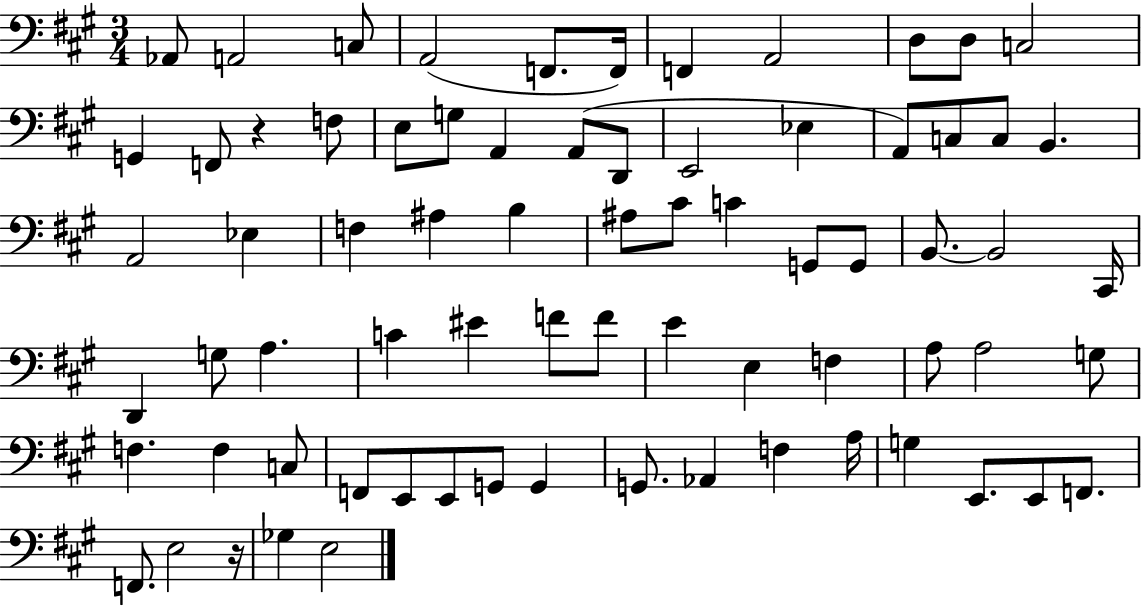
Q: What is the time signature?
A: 3/4